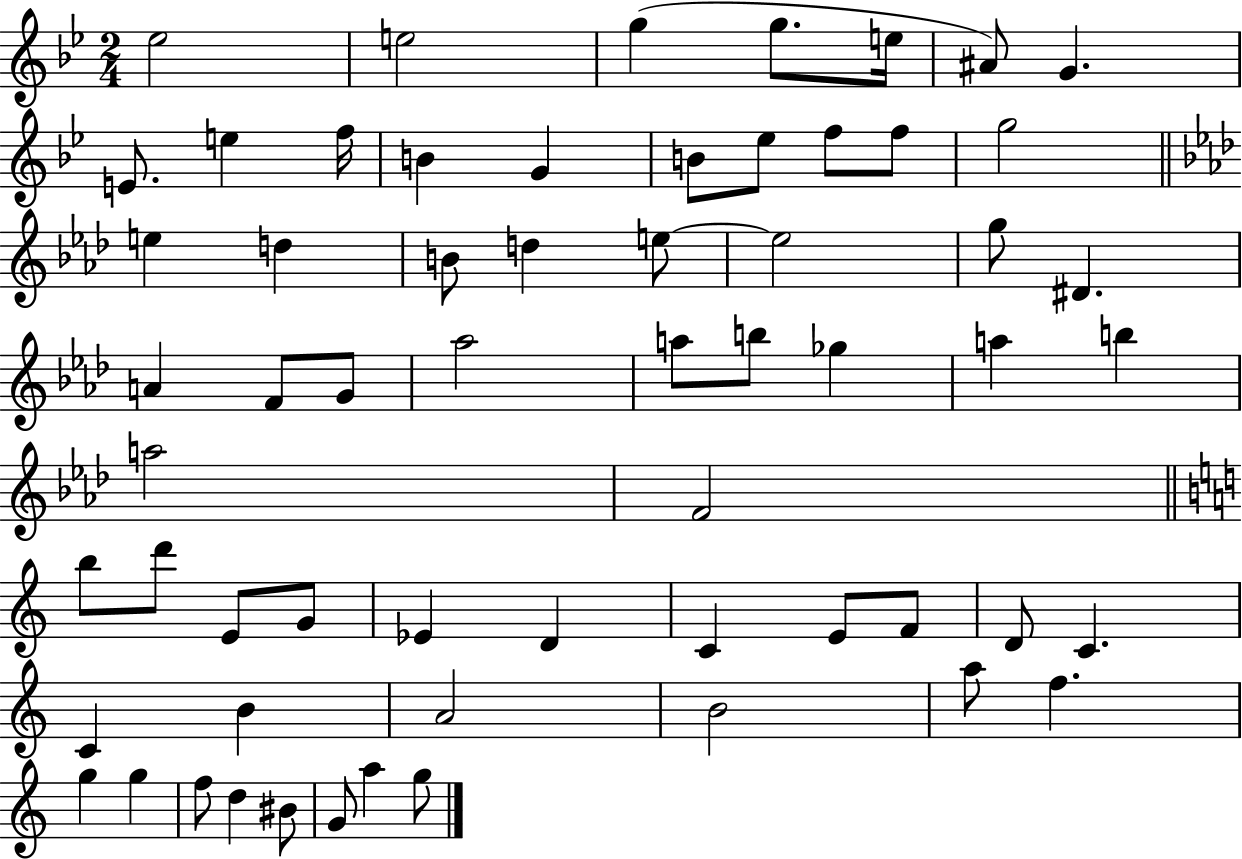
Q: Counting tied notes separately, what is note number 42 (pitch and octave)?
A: D4